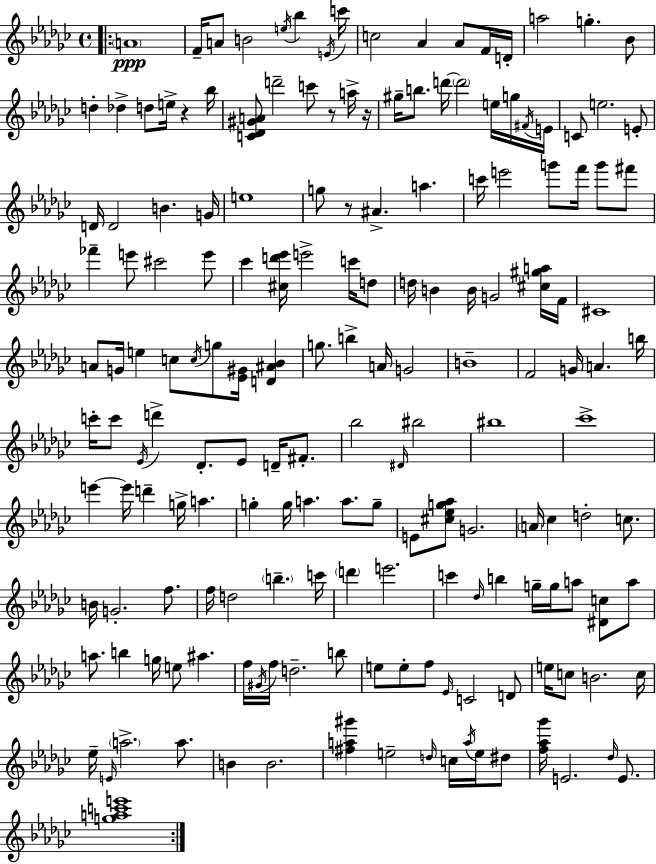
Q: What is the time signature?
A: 4/4